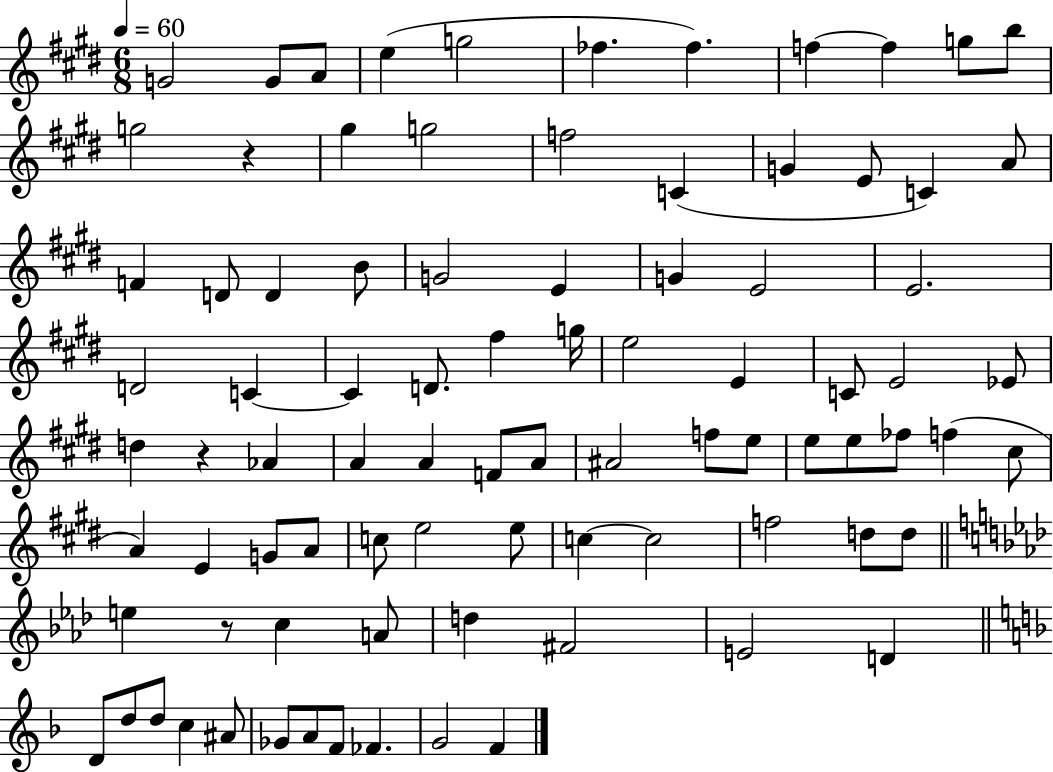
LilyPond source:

{
  \clef treble
  \numericTimeSignature
  \time 6/8
  \key e \major
  \tempo 4 = 60
  g'2 g'8 a'8 | e''4( g''2 | fes''4. fes''4.) | f''4~ f''4 g''8 b''8 | \break g''2 r4 | gis''4 g''2 | f''2 c'4( | g'4 e'8 c'4) a'8 | \break f'4 d'8 d'4 b'8 | g'2 e'4 | g'4 e'2 | e'2. | \break d'2 c'4~ | c'4 d'8. fis''4 g''16 | e''2 e'4 | c'8 e'2 ees'8 | \break d''4 r4 aes'4 | a'4 a'4 f'8 a'8 | ais'2 f''8 e''8 | e''8 e''8 fes''8 f''4( cis''8 | \break a'4) e'4 g'8 a'8 | c''8 e''2 e''8 | c''4~ c''2 | f''2 d''8 d''8 | \break \bar "||" \break \key aes \major e''4 r8 c''4 a'8 | d''4 fis'2 | e'2 d'4 | \bar "||" \break \key d \minor d'8 d''8 d''8 c''4 ais'8 | ges'8 a'8 f'8 fes'4. | g'2 f'4 | \bar "|."
}